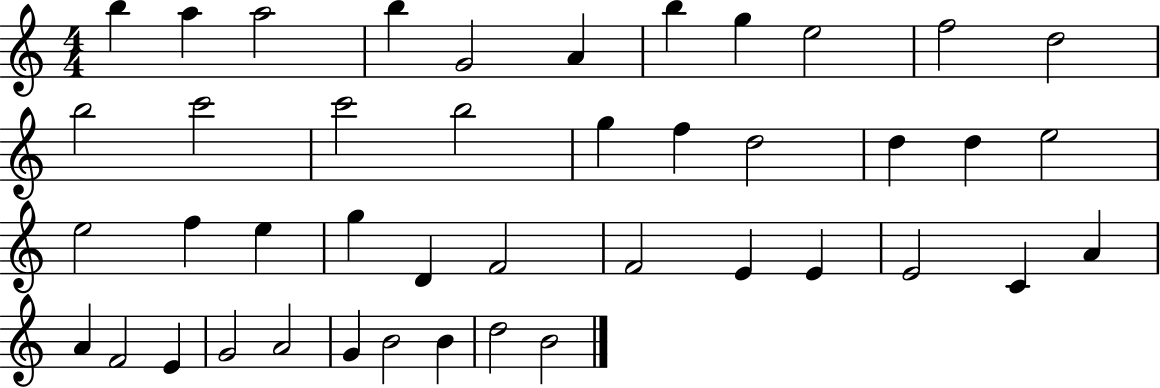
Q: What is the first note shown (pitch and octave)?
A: B5